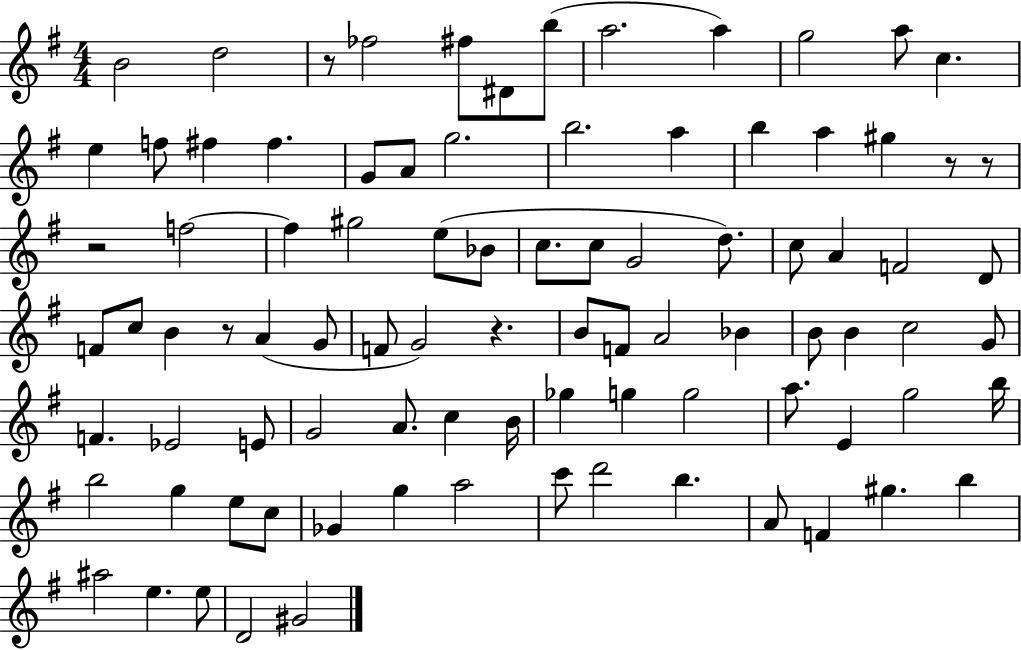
{
  \clef treble
  \numericTimeSignature
  \time 4/4
  \key g \major
  b'2 d''2 | r8 fes''2 fis''8 dis'8 b''8( | a''2. a''4) | g''2 a''8 c''4. | \break e''4 f''8 fis''4 fis''4. | g'8 a'8 g''2. | b''2. a''4 | b''4 a''4 gis''4 r8 r8 | \break r2 f''2~ | f''4 gis''2 e''8( bes'8 | c''8. c''8 g'2 d''8.) | c''8 a'4 f'2 d'8 | \break f'8 c''8 b'4 r8 a'4( g'8 | f'8 g'2) r4. | b'8 f'8 a'2 bes'4 | b'8 b'4 c''2 g'8 | \break f'4. ees'2 e'8 | g'2 a'8. c''4 b'16 | ges''4 g''4 g''2 | a''8. e'4 g''2 b''16 | \break b''2 g''4 e''8 c''8 | ges'4 g''4 a''2 | c'''8 d'''2 b''4. | a'8 f'4 gis''4. b''4 | \break ais''2 e''4. e''8 | d'2 gis'2 | \bar "|."
}